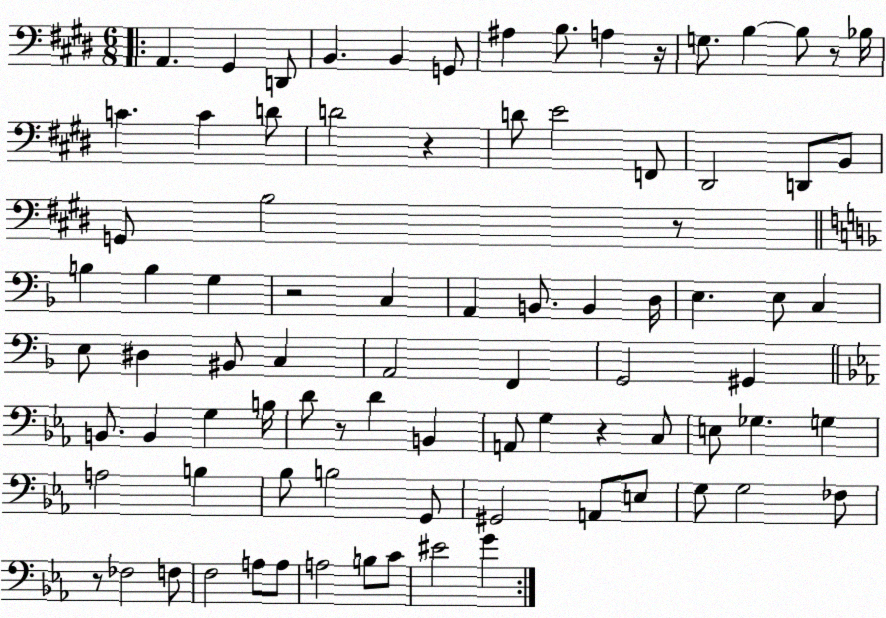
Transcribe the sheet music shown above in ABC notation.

X:1
T:
M:6/8
L:1/8
K:E clef=bass
|: A,,3 G,,2 =D,, | B,,3 B,,2 =G,, | ^A,2 B,3/2 =A,2 z/2 | =G,3/2 B,2- B, z _B,/2 |
=C3 =C2 =D | =D4 z2 | =D E4 =F,, | D,,4 =D,, B,, |
=G,, B,4 z ||
K:Dm clef=bass
=B,2 =B,2 G,2 | z4 C,2 | A,,2 =B,,3/2 =B,,2 D,/2 | E,3 E, C,2 |
E, ^D,2 ^B,, C,2 | A,,4 F,,2 | G,,4 ^G,,2 ||
K:Eb clef=bass
=B,,3/2 =B,,2 G,2 =B,/2 | D z D2 =B,,2 | =A,, G,2 z2 C, | =E, _G,3 =G,2 |
=A,4 =B,2 | B, =B,4 G,, | ^G,,4 =A,, =E, | G, G,4 _F, |
z _F,4 =F, | F,4 =A, =A, | =A,4 =B, C | ^E4 G2 :|